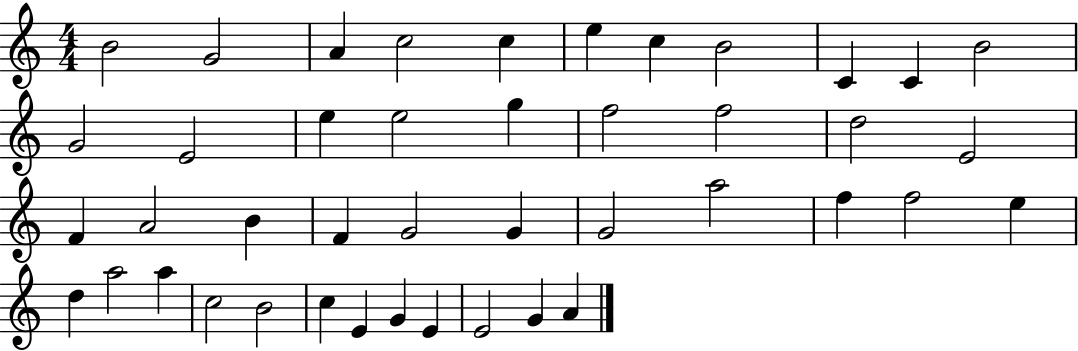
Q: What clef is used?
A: treble